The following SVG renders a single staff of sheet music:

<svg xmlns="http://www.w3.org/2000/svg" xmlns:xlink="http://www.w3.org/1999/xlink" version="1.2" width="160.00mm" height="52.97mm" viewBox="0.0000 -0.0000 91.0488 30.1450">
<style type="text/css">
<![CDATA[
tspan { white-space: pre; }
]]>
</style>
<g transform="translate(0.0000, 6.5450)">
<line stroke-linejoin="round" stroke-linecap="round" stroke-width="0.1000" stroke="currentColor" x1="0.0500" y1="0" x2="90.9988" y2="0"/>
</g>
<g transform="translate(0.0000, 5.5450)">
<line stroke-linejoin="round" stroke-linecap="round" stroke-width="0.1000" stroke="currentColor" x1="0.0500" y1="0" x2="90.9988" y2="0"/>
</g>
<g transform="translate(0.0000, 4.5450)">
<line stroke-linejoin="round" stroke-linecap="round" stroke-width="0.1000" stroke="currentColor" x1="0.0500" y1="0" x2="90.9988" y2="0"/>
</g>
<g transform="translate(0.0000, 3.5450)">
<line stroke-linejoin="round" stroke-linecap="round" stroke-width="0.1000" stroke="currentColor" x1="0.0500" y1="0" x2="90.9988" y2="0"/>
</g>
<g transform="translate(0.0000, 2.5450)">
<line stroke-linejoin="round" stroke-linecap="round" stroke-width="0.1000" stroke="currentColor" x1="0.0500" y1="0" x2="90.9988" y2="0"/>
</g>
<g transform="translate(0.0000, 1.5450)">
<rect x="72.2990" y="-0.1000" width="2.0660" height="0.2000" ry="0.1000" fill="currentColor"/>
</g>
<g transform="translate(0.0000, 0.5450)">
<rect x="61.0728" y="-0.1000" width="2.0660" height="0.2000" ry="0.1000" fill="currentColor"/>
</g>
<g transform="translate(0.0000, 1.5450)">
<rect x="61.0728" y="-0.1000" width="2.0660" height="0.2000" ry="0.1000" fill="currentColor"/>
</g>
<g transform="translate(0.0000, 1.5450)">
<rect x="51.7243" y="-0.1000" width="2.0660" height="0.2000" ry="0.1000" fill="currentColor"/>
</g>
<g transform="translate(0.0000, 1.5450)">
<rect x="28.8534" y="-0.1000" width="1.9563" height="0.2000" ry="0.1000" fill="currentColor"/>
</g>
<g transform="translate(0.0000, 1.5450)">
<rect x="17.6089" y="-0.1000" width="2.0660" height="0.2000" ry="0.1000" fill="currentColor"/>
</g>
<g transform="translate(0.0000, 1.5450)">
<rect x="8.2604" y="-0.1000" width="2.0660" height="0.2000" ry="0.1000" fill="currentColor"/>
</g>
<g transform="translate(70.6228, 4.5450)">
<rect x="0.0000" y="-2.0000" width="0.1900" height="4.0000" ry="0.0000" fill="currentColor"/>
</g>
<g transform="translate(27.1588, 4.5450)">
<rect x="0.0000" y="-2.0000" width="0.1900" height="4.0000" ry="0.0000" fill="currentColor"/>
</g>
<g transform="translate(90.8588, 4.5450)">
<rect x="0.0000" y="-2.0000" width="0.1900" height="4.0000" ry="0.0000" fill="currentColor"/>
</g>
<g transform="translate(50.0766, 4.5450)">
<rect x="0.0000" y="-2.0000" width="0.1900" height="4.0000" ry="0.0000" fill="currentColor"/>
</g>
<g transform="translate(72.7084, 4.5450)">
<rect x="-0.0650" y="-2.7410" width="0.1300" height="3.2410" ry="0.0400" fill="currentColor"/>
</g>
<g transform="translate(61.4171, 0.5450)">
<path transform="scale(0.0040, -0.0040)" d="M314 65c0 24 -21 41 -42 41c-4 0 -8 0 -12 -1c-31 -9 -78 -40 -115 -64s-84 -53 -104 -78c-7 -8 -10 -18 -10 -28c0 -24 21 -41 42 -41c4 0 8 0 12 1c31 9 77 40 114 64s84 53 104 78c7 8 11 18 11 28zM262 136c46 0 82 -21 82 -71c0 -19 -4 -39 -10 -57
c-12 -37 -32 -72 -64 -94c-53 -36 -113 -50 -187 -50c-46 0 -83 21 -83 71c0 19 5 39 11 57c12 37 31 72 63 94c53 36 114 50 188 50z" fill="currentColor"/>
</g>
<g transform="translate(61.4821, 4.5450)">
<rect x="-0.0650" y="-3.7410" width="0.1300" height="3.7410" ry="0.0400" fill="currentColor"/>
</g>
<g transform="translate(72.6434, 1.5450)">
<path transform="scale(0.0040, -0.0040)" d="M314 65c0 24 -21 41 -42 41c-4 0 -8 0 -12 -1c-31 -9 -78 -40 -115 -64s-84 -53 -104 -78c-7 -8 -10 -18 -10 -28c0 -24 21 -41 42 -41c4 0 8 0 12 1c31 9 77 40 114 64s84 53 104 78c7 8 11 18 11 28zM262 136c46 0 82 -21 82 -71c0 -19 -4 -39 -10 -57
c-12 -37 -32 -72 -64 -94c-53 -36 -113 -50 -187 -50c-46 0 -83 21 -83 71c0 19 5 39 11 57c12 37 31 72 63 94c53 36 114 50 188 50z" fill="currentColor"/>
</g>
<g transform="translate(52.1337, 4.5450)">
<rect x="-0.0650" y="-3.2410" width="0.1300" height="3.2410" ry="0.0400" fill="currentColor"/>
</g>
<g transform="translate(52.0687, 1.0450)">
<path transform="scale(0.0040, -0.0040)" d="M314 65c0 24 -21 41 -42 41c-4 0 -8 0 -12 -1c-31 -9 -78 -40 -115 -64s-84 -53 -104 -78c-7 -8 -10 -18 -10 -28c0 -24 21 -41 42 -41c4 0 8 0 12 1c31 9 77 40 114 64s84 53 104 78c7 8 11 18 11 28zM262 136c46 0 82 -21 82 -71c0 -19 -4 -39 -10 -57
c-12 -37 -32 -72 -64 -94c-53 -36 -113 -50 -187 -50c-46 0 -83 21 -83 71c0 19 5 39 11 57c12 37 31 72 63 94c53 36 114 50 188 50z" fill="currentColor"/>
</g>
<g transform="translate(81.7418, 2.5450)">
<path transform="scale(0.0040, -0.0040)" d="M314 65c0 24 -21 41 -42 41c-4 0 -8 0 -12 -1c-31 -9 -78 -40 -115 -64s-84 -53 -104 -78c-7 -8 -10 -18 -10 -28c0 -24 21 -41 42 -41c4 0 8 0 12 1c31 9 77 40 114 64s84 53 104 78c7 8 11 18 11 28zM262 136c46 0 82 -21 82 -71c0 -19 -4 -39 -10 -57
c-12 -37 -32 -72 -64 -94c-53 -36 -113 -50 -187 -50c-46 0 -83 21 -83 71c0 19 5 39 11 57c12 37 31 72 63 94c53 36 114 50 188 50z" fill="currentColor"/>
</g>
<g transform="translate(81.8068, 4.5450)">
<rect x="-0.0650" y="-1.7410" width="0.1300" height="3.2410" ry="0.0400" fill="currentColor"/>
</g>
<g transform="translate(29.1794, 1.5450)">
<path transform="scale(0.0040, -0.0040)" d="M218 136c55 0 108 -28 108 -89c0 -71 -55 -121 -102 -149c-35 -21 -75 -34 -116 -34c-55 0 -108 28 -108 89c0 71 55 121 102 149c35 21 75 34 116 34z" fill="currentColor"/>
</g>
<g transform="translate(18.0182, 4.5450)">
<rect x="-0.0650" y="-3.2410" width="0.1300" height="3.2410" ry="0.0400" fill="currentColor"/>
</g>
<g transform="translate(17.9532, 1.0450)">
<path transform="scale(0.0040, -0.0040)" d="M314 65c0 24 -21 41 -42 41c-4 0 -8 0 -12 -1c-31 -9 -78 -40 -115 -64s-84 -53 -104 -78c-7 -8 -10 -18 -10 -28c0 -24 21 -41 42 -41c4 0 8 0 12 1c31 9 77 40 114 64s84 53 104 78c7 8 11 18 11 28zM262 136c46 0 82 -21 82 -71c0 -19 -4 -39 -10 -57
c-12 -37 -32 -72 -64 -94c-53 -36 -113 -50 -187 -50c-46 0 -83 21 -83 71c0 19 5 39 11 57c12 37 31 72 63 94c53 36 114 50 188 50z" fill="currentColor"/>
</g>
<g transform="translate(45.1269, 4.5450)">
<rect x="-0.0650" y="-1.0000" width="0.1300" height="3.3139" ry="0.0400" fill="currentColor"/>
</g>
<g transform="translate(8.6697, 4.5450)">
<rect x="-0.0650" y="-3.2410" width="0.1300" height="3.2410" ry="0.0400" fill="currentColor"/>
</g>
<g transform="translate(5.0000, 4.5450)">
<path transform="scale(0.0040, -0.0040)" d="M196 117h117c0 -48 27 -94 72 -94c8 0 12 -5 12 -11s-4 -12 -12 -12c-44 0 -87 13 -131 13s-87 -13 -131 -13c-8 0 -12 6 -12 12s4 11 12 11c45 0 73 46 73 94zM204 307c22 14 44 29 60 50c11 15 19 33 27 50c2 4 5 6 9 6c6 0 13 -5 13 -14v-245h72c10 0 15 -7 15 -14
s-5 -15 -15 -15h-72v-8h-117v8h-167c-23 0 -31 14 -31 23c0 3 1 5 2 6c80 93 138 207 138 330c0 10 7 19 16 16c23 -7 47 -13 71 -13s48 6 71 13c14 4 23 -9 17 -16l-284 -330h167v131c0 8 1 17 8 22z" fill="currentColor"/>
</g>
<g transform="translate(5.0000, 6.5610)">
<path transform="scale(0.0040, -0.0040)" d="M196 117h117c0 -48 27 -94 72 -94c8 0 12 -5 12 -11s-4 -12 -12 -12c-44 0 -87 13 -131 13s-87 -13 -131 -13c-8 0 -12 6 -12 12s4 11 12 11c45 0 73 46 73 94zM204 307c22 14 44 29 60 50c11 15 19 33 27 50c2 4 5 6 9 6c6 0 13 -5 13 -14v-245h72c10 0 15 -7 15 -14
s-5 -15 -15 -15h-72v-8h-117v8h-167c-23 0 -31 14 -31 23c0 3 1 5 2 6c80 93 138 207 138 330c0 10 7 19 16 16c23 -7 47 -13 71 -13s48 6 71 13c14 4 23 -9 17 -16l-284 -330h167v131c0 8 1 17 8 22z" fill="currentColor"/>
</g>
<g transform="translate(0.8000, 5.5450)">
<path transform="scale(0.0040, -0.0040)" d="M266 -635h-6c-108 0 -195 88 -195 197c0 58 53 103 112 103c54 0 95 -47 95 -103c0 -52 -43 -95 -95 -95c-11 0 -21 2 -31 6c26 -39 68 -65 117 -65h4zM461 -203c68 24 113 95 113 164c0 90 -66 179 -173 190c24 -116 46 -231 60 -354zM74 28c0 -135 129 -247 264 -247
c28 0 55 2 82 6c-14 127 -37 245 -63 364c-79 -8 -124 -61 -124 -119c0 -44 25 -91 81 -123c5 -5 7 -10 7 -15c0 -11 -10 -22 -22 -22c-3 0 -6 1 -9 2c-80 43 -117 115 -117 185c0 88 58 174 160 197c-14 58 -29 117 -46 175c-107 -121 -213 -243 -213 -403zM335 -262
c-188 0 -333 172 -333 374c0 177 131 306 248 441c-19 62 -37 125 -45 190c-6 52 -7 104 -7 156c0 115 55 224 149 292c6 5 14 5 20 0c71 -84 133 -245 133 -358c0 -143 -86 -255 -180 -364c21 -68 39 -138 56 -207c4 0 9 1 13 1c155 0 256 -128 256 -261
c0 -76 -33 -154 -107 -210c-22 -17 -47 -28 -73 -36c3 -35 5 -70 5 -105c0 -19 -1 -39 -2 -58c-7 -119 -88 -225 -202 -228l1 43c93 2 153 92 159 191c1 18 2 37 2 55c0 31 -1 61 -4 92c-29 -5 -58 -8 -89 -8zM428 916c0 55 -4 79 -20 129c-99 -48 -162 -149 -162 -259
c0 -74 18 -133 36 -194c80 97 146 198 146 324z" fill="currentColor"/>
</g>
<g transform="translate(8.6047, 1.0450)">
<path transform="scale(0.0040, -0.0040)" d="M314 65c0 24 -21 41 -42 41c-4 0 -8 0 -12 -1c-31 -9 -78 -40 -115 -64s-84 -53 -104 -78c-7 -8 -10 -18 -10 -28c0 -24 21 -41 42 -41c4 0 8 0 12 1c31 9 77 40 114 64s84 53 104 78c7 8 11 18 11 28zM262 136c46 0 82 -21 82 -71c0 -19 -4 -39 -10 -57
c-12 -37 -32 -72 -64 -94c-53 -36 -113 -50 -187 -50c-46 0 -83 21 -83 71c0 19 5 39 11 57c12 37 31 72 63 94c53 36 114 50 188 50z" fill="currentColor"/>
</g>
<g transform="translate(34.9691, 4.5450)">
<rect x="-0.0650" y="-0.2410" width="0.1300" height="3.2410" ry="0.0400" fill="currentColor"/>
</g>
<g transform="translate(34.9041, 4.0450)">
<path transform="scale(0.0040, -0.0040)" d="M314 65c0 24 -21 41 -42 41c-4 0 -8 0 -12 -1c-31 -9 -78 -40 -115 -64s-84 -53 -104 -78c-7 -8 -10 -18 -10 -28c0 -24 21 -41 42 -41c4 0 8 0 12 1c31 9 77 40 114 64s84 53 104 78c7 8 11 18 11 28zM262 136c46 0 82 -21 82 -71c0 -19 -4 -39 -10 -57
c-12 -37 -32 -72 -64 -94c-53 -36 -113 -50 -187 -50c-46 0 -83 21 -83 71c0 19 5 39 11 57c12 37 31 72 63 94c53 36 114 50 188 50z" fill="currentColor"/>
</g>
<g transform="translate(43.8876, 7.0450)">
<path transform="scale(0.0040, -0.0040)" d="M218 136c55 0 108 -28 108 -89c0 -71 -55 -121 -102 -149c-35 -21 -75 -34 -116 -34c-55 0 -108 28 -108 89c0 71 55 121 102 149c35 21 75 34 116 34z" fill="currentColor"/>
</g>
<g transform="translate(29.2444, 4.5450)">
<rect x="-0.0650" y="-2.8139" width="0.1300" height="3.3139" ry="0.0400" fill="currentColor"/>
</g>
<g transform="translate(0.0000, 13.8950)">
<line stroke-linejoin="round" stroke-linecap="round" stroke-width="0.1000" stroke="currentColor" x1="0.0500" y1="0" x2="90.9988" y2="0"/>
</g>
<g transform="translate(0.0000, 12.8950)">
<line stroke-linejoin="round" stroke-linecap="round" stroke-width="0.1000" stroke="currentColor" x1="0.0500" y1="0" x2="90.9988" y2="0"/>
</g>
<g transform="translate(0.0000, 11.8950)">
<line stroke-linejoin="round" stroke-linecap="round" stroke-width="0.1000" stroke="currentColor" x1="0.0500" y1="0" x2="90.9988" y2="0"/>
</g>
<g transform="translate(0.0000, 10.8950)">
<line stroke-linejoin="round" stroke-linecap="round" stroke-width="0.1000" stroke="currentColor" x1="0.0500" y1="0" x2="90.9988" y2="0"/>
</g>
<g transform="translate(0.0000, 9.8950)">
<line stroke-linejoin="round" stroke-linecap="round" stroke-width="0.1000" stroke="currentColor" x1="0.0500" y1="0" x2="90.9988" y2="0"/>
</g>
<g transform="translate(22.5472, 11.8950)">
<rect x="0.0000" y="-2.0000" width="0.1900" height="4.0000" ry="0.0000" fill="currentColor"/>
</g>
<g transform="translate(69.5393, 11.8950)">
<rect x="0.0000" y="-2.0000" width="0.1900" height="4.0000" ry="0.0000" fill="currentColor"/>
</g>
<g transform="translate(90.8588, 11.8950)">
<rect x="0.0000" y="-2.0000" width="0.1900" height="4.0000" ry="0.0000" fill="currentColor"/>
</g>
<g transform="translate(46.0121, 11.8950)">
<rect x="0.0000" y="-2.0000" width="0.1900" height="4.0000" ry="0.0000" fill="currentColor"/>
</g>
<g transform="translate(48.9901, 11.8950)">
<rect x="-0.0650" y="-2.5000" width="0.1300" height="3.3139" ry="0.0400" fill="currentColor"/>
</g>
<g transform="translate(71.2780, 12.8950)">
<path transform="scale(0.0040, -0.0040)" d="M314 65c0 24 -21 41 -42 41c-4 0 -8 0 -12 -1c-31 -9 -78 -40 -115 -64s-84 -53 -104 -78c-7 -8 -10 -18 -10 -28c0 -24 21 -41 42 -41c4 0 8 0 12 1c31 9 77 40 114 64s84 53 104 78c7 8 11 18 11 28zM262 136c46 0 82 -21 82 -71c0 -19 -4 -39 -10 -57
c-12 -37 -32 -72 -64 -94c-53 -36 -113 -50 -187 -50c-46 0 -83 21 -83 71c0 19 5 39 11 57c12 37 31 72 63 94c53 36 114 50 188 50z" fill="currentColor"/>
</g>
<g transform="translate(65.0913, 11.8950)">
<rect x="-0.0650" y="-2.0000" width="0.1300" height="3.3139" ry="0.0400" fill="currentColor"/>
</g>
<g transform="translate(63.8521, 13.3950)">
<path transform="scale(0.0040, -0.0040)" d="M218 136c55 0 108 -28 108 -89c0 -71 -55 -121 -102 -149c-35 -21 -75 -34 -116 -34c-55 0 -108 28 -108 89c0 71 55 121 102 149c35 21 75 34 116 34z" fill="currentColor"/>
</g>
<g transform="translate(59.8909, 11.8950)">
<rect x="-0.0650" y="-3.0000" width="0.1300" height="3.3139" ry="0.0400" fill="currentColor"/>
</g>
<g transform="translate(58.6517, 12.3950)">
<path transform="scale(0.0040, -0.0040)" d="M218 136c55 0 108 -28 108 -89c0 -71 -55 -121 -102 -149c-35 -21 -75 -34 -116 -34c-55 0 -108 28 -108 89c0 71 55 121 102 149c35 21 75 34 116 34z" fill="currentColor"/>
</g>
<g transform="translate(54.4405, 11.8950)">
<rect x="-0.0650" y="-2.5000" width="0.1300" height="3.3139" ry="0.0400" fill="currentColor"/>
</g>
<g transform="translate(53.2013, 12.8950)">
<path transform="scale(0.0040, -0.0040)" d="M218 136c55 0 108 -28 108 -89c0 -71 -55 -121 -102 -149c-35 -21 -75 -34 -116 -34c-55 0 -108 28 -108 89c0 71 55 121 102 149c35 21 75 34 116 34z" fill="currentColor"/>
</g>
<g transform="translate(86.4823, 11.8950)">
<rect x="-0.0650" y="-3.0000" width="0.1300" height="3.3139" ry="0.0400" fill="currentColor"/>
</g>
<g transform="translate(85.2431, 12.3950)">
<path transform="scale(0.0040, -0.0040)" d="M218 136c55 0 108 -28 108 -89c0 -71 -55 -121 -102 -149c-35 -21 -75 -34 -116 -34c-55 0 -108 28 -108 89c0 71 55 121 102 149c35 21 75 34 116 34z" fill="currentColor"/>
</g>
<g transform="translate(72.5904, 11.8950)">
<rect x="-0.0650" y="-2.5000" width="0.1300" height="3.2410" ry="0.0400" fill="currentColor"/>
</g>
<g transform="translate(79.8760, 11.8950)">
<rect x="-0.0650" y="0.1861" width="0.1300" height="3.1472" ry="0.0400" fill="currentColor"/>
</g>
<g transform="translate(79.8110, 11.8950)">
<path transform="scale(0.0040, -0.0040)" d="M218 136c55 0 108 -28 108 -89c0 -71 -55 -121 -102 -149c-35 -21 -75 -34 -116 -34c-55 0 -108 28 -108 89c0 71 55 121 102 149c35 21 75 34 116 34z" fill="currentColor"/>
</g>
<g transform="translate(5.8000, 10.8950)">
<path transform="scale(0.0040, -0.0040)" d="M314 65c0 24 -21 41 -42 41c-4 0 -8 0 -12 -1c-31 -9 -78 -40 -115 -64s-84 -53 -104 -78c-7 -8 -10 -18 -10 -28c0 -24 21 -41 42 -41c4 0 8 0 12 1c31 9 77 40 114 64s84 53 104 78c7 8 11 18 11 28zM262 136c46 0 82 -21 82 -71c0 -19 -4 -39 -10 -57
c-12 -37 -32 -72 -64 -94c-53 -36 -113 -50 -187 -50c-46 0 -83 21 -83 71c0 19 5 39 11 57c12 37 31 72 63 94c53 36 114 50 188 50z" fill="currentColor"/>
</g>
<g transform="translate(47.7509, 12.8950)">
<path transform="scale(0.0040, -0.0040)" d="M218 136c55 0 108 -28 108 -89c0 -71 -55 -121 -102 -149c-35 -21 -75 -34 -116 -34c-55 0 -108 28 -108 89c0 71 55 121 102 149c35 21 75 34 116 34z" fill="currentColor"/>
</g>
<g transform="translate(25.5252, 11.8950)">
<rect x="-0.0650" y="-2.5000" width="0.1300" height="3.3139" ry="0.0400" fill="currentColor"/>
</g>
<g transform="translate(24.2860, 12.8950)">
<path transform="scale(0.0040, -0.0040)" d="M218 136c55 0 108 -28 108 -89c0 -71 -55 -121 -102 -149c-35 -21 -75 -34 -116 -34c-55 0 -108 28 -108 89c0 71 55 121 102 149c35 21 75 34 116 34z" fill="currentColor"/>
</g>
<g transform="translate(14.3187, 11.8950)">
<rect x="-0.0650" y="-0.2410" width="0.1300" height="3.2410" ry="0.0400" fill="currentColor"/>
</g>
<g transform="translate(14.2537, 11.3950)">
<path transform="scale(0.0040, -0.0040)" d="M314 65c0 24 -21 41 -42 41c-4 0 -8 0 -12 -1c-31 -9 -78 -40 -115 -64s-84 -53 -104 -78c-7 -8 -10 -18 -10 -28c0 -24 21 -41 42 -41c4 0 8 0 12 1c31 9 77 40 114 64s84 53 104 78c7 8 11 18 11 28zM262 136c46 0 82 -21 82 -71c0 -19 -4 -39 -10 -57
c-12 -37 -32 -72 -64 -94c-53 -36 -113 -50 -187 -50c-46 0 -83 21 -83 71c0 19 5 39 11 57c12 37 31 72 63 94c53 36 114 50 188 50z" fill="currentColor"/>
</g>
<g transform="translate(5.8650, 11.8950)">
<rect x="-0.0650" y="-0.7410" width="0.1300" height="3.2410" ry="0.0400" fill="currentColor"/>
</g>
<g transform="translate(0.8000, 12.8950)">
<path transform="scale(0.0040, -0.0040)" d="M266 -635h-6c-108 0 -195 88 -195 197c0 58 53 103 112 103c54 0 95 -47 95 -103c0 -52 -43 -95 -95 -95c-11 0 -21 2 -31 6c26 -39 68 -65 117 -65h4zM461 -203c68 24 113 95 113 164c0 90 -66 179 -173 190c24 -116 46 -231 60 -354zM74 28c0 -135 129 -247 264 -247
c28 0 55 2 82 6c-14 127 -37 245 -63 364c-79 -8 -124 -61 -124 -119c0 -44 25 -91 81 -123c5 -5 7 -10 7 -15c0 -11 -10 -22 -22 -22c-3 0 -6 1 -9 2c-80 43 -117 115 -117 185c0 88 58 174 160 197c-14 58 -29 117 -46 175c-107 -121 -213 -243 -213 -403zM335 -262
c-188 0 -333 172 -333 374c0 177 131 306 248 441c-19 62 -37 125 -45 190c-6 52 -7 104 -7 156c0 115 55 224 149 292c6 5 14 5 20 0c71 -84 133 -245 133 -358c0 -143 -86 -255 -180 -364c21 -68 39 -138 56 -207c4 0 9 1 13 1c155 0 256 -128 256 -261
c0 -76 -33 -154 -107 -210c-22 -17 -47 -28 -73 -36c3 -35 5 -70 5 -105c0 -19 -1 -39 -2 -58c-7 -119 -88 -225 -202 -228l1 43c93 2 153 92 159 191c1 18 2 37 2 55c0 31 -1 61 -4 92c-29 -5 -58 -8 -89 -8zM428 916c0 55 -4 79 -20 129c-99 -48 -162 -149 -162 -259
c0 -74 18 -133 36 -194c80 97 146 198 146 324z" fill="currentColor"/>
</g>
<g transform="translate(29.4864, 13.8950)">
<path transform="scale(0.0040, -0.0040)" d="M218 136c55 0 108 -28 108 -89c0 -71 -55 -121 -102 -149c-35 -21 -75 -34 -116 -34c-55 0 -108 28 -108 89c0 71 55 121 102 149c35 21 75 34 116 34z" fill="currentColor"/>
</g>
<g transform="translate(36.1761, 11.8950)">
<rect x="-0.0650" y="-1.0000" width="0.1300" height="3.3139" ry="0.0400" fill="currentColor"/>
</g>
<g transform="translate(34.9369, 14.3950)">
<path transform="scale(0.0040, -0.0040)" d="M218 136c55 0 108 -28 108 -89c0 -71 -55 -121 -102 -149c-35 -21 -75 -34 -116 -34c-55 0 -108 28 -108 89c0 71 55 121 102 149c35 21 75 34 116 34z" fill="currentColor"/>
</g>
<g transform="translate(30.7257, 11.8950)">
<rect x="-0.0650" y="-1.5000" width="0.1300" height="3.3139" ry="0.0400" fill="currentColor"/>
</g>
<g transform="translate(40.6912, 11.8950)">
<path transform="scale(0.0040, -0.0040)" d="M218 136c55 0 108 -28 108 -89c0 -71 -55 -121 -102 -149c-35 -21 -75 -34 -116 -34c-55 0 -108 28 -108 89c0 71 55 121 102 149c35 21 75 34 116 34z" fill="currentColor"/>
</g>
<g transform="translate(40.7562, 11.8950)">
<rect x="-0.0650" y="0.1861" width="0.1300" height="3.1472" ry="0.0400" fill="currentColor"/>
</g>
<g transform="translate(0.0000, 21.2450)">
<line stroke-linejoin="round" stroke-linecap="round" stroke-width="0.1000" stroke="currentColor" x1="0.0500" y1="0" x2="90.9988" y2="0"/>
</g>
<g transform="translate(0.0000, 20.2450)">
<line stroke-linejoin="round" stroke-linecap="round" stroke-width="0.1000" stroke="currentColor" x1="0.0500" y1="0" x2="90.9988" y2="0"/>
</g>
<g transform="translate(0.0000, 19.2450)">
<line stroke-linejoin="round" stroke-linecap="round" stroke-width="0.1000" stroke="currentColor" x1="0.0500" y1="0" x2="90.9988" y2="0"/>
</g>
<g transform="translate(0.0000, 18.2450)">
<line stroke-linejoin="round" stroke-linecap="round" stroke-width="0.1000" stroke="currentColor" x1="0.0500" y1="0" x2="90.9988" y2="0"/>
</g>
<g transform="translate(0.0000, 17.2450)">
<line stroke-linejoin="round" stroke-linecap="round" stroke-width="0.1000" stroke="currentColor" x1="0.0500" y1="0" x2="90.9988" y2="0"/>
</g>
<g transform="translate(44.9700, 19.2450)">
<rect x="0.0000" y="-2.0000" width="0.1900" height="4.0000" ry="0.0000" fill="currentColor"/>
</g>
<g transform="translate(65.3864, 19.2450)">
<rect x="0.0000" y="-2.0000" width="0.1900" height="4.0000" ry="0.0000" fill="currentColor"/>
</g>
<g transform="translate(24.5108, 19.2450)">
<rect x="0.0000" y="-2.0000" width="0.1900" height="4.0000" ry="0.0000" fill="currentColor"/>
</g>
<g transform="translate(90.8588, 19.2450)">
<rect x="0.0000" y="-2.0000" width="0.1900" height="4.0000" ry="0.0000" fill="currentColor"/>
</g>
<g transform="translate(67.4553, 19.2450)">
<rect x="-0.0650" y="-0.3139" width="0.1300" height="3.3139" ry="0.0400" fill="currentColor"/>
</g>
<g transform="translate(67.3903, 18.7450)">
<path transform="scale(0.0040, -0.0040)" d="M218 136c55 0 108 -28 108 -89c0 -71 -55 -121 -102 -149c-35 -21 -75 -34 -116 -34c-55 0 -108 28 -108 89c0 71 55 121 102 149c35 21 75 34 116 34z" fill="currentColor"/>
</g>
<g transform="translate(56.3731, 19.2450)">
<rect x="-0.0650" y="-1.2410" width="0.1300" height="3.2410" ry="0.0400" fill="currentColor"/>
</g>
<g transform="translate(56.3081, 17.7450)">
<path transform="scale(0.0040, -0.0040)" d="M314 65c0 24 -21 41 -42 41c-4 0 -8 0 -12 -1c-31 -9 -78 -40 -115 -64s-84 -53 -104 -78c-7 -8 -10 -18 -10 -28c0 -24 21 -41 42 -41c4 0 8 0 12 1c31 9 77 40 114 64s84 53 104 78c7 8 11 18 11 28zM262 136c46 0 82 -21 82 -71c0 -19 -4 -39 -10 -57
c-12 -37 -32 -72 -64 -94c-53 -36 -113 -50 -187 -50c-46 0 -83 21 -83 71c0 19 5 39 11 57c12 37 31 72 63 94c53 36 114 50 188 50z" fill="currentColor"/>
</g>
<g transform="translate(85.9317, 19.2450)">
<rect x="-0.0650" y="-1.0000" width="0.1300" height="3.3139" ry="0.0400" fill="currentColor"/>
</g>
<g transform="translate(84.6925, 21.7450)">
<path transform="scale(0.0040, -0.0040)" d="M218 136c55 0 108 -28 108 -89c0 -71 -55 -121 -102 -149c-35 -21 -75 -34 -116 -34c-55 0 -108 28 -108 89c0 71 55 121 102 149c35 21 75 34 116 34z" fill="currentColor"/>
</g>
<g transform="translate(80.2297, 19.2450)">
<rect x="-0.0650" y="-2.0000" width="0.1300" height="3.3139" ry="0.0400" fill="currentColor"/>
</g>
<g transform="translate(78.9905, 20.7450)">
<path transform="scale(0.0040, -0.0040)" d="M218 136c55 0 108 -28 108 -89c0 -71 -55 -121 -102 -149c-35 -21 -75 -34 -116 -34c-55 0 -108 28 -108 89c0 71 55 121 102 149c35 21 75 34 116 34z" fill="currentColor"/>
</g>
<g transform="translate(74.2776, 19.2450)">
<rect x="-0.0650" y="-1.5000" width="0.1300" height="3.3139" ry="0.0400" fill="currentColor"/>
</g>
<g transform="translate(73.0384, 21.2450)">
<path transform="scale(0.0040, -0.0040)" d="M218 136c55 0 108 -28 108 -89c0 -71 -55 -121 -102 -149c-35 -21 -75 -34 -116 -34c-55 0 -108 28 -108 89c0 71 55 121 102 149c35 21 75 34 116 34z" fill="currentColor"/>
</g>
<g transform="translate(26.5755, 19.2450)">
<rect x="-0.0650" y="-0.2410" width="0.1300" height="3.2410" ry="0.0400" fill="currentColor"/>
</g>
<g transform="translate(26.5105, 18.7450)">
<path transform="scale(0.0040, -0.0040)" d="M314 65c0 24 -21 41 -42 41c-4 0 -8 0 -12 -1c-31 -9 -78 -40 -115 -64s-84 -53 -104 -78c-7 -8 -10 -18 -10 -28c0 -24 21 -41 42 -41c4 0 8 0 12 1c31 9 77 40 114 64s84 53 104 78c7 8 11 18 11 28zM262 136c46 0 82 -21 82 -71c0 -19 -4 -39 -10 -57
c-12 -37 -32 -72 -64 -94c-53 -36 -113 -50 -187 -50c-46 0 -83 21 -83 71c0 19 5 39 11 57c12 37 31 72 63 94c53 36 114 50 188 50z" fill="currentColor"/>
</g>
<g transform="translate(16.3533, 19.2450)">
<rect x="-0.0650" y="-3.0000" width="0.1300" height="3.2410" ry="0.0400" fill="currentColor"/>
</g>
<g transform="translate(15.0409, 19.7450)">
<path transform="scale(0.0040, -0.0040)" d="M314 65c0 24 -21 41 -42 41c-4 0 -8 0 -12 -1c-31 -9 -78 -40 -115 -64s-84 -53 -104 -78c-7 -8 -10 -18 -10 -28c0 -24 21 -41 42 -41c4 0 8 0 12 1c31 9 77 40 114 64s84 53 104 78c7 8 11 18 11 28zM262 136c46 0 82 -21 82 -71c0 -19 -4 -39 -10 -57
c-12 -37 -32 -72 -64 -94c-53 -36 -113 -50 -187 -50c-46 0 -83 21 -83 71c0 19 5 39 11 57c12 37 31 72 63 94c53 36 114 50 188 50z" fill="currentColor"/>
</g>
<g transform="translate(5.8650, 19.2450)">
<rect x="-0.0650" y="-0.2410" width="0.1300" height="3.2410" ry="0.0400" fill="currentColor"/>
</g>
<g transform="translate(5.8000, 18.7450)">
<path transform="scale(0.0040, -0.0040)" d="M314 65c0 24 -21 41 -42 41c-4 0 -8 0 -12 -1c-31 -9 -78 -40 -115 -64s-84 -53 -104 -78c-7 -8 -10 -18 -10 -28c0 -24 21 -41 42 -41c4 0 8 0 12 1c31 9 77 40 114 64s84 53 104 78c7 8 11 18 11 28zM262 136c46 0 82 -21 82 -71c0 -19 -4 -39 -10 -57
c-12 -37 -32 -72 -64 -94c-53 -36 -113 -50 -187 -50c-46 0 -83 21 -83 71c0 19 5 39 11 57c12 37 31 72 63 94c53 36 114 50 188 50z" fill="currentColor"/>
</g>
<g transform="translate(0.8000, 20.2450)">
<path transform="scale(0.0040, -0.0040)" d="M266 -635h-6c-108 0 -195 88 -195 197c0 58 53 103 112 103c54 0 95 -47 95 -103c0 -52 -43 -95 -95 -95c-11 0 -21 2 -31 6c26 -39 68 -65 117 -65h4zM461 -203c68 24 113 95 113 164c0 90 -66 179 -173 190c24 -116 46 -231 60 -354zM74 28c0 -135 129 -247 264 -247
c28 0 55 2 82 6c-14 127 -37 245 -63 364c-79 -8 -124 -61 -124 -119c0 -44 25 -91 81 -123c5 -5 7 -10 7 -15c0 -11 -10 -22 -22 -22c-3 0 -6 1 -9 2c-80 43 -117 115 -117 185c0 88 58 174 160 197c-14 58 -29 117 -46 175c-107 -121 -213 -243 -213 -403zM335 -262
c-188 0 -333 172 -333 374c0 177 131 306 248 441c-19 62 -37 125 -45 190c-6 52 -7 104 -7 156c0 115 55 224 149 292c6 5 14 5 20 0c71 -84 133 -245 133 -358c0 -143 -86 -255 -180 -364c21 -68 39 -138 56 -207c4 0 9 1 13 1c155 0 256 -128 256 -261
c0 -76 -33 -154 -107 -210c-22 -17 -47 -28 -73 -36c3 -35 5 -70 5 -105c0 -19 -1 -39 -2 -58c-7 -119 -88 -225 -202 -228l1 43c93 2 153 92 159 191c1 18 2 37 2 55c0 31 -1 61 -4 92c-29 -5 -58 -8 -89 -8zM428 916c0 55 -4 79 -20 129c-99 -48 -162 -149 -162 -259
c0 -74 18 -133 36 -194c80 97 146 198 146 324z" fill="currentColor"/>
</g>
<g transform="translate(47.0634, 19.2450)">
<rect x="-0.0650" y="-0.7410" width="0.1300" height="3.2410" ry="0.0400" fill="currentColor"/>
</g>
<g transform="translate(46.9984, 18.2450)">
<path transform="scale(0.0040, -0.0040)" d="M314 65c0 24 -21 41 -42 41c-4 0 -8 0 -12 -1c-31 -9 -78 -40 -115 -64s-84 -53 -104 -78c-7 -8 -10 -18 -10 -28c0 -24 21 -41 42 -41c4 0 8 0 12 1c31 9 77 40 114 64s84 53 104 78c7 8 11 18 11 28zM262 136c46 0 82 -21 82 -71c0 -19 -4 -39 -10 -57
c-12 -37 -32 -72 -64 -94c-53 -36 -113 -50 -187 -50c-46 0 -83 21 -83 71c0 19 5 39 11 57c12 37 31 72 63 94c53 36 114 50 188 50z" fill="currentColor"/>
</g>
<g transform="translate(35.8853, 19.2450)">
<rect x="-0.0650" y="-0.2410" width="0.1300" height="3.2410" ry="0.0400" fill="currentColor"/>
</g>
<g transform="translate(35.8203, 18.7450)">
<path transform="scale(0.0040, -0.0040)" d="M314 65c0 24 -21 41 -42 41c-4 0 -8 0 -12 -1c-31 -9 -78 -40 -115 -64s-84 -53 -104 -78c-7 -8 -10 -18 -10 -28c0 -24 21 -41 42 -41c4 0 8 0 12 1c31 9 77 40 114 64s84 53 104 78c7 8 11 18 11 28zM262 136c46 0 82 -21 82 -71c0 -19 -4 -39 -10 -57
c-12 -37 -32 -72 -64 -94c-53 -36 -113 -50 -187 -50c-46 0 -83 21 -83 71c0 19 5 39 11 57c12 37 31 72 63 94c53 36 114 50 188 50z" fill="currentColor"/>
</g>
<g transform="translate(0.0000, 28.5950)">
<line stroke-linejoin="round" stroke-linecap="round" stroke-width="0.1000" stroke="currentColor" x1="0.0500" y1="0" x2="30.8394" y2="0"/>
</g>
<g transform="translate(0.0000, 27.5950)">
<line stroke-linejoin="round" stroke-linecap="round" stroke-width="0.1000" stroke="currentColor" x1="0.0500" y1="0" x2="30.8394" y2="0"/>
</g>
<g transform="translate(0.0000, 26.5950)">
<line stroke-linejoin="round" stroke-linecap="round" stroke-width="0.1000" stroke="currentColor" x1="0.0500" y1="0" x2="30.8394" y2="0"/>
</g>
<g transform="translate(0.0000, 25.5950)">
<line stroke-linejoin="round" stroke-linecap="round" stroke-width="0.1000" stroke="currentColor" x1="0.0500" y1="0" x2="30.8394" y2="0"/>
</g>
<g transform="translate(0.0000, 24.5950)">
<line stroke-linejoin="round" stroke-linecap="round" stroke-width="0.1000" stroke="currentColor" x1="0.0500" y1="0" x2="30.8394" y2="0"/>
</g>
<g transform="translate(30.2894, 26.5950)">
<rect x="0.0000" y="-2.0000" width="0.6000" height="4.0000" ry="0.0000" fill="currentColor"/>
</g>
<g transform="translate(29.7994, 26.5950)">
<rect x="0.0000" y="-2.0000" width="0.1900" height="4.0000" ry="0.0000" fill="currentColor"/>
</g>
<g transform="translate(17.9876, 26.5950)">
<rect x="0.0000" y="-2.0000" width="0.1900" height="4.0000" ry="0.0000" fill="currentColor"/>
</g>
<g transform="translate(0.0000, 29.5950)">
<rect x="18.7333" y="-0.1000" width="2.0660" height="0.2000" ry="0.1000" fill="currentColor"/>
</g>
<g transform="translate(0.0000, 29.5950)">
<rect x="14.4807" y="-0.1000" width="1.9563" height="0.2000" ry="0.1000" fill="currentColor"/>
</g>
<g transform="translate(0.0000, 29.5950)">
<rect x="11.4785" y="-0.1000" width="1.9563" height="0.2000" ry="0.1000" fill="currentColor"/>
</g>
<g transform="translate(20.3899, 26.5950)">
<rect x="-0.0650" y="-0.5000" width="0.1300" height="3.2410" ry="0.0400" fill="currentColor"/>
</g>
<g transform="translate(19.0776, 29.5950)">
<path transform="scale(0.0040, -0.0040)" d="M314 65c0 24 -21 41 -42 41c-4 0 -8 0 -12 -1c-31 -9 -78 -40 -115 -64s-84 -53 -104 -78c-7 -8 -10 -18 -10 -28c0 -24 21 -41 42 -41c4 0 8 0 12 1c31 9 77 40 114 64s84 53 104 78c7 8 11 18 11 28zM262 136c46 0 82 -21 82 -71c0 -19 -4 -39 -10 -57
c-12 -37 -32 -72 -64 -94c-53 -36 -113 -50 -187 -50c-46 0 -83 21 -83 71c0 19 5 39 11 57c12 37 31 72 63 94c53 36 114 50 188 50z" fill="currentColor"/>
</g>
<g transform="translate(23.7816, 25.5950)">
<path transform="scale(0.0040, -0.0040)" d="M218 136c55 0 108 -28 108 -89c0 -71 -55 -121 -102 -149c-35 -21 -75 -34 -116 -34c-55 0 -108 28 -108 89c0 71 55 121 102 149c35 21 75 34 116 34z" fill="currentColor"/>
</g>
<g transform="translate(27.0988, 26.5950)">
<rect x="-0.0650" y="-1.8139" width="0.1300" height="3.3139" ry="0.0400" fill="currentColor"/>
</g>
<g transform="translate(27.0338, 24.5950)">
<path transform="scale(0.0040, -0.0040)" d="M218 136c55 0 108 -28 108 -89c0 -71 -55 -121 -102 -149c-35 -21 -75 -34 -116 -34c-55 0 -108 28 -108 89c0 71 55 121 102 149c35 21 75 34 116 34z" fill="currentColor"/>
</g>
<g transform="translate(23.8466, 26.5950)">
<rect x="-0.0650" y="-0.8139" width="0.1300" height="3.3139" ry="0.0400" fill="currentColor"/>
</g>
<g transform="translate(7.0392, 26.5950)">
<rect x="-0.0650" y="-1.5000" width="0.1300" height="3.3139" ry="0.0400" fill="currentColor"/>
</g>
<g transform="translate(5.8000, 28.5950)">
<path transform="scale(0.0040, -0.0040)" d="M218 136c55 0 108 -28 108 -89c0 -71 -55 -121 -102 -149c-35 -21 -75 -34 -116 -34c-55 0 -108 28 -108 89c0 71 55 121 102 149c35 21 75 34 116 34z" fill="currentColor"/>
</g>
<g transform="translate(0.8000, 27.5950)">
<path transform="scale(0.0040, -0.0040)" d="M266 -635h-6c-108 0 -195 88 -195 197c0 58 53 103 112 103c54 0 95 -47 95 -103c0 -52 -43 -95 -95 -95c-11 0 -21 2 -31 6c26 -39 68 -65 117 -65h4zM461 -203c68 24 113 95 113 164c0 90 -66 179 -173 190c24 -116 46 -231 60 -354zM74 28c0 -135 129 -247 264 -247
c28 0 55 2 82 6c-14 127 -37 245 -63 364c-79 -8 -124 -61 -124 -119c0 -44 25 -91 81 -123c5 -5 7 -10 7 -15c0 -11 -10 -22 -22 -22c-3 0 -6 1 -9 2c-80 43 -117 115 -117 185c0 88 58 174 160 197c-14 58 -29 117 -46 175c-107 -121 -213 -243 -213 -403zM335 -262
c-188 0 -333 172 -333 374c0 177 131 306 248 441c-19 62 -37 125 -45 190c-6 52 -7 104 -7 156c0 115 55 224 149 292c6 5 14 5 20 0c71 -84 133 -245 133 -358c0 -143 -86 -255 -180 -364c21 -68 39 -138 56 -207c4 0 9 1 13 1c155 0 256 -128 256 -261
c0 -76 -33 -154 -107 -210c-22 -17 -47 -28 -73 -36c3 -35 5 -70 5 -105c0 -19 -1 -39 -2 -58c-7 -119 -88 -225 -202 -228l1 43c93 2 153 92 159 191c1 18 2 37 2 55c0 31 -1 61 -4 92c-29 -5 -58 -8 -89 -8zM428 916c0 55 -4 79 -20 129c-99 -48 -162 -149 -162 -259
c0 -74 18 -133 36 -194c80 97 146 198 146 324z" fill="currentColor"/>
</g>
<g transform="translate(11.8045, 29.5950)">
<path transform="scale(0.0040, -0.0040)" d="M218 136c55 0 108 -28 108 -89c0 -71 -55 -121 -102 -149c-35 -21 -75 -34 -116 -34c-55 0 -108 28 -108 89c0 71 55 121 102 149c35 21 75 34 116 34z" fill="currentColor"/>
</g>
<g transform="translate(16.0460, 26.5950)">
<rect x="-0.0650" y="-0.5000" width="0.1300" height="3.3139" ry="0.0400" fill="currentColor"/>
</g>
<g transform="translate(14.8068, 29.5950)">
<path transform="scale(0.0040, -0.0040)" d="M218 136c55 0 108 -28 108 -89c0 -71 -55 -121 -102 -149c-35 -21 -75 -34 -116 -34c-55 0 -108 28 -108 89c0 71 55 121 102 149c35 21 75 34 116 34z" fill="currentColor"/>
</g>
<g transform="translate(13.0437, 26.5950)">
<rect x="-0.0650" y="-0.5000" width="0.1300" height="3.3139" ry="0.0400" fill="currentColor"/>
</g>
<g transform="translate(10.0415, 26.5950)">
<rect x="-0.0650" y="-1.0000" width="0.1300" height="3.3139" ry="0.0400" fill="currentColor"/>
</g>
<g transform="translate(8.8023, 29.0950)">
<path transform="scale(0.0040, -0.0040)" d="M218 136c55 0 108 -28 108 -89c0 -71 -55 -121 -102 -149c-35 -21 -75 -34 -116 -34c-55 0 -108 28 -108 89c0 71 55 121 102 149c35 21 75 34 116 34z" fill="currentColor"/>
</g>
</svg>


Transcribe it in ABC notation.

X:1
T:
M:4/4
L:1/8
K:C
b4 b4 | a2 c4 D2 | b4 c'4 | a4 f4 |
d4 c4 | G2 E2 D2 B2 | G2 G2 A2 F2 | G4 B2 A2 |
c4 A4 | c4 c4 | d4 e4 | c2 E2 F2 D2 |
E2 D2 C2 C2 | C4 d2 f2 |]